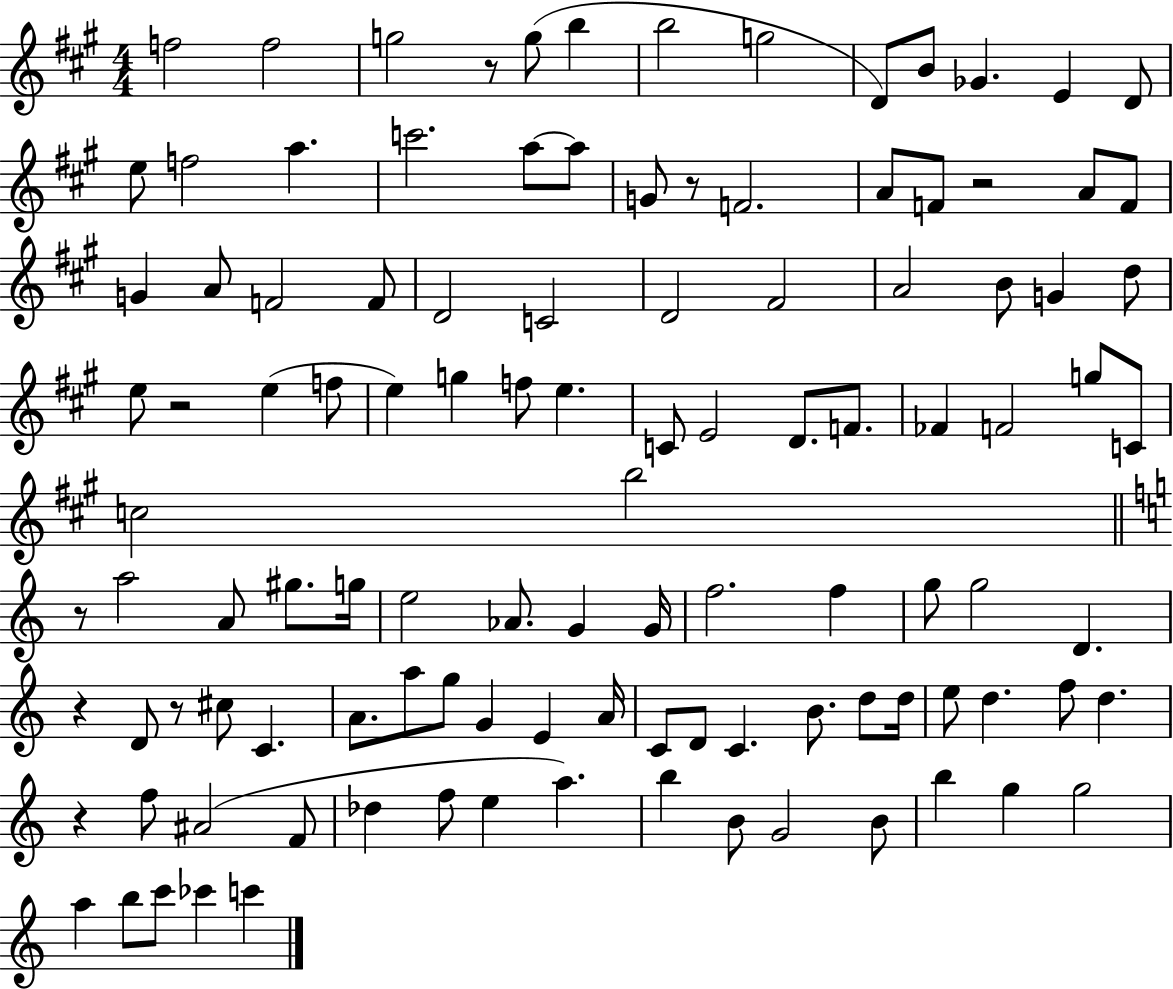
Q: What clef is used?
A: treble